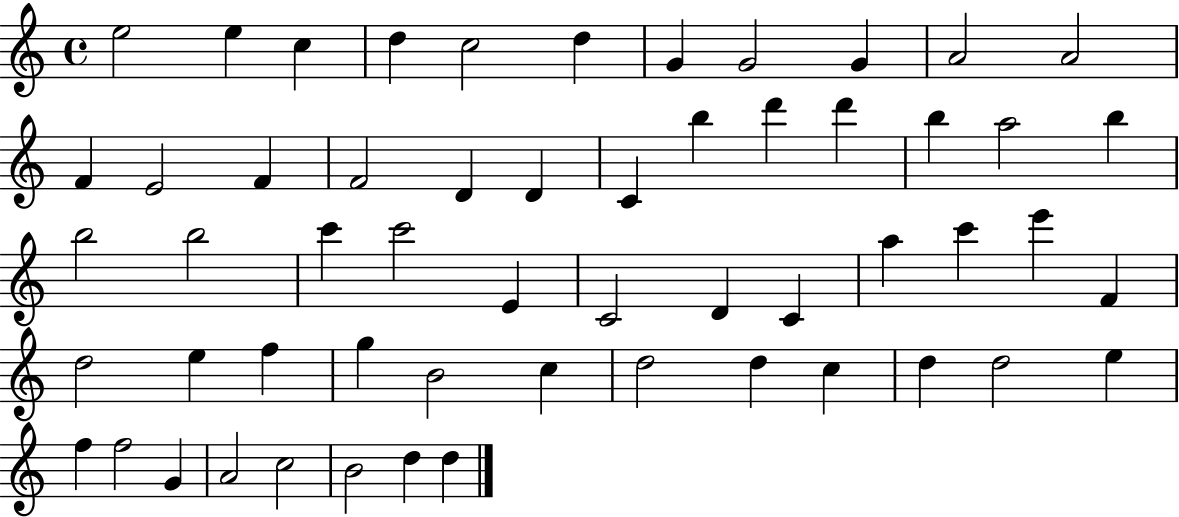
E5/h E5/q C5/q D5/q C5/h D5/q G4/q G4/h G4/q A4/h A4/h F4/q E4/h F4/q F4/h D4/q D4/q C4/q B5/q D6/q D6/q B5/q A5/h B5/q B5/h B5/h C6/q C6/h E4/q C4/h D4/q C4/q A5/q C6/q E6/q F4/q D5/h E5/q F5/q G5/q B4/h C5/q D5/h D5/q C5/q D5/q D5/h E5/q F5/q F5/h G4/q A4/h C5/h B4/h D5/q D5/q